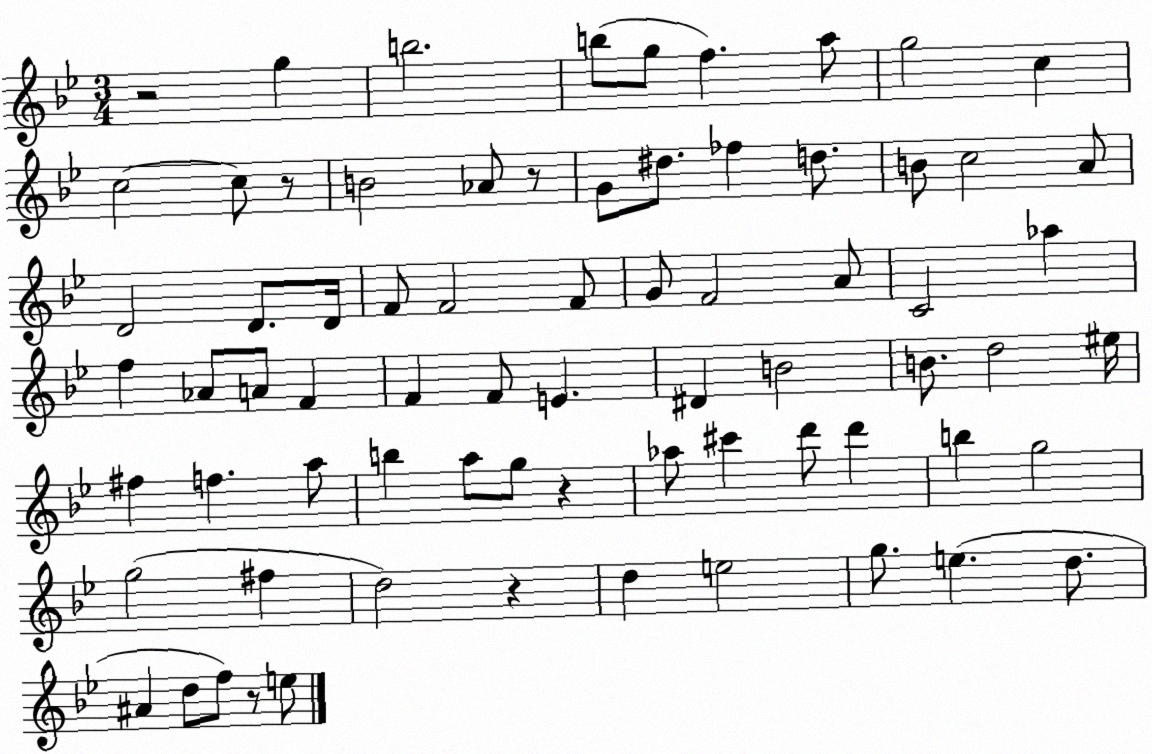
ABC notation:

X:1
T:
M:3/4
L:1/8
K:Bb
z4 g2 | =b6 | (=b g f3) a | g4 c2 |
c4- c z | =B4 _A z | G ^d3/2 _f2 =d3/2 | =B c4 A |
D4 D3/2 D/2 | F F4 F | G F4 A | C4 _a2 |
f2 _A =A F2 | F2 F =E3 | ^D2 =B4 | =B3/2 d4 ^e/2 |
^f2 =f3 a | =b2 a g z2 | _a ^c'2 d' d'2 | =b2 g4 |
(g4 ^f2 | d4) z2 | d2 =e4 | g3/2 (=e3 d3/2 |
^A2 d f) z =e |]